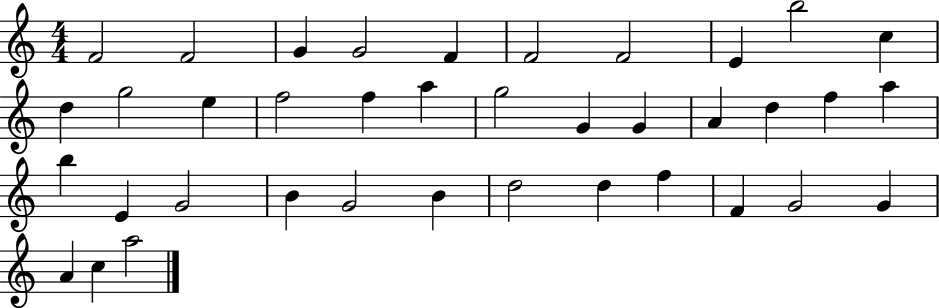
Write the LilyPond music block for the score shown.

{
  \clef treble
  \numericTimeSignature
  \time 4/4
  \key c \major
  f'2 f'2 | g'4 g'2 f'4 | f'2 f'2 | e'4 b''2 c''4 | \break d''4 g''2 e''4 | f''2 f''4 a''4 | g''2 g'4 g'4 | a'4 d''4 f''4 a''4 | \break b''4 e'4 g'2 | b'4 g'2 b'4 | d''2 d''4 f''4 | f'4 g'2 g'4 | \break a'4 c''4 a''2 | \bar "|."
}